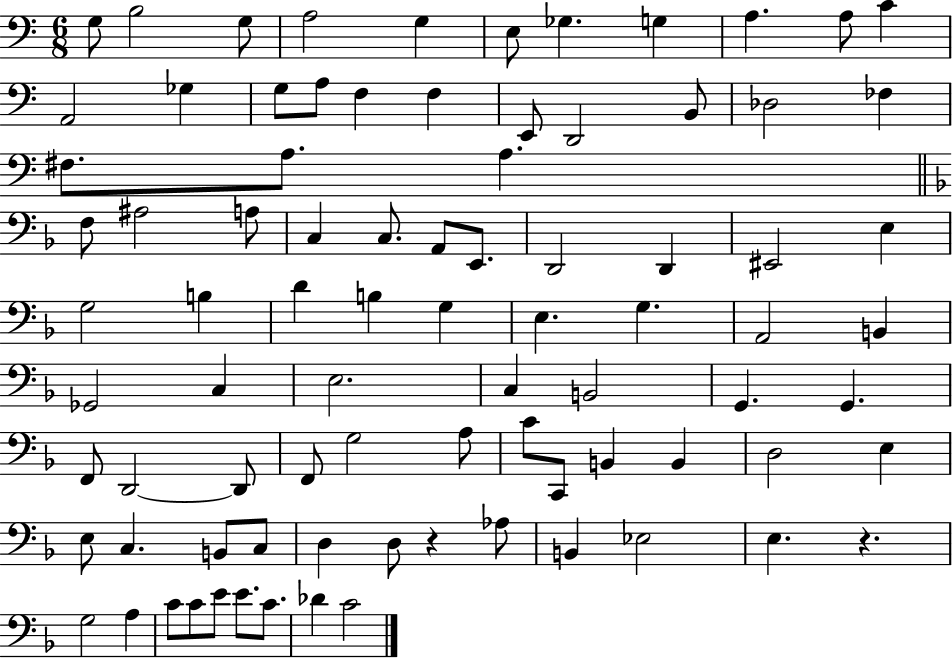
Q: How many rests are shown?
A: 2